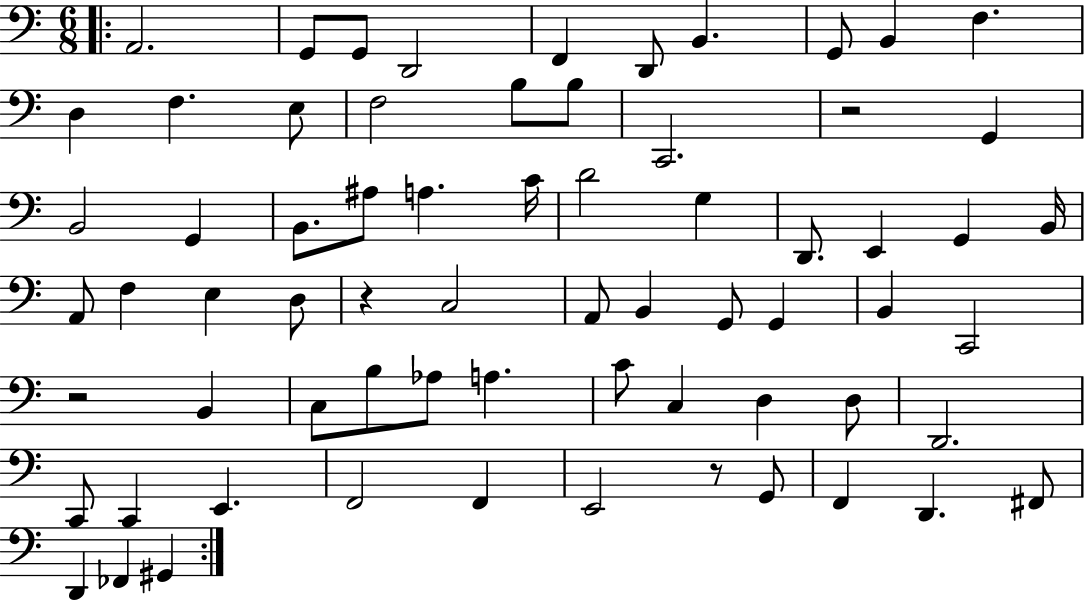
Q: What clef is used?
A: bass